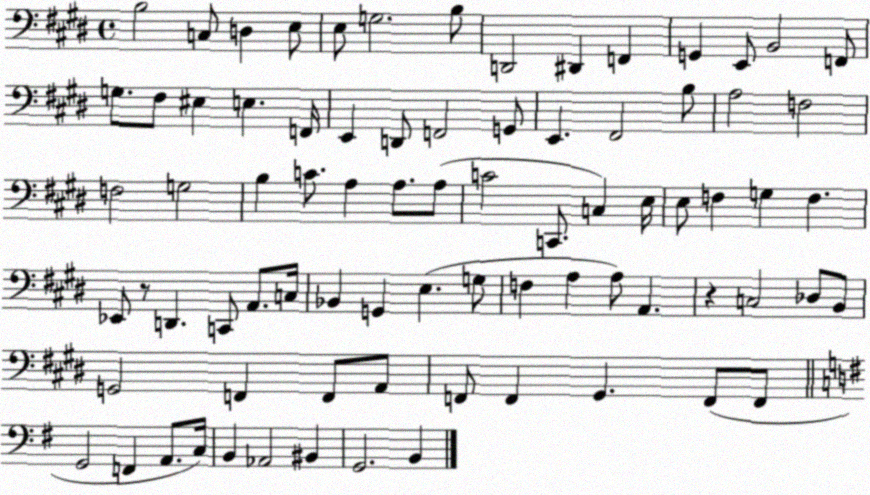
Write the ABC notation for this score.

X:1
T:
M:C
L:1/8
K:E clef=bass
B,4 =C, =D,2 E, | E, =G,6 B, | =D,,4 ^D,,2 =F,,2 | =G,,2 E,, B,,4 =F,, |
=G,3/2 F, ^E,2 =E,3 =F,,/2 | E,,2 =D,, =F,,4 =G,, | E,,3 F,,4 B, | A,4 =F,4 |
=F,4 =G,4 | B,2 =C3/2 A,2 A,3/2 (A, | =C4 =C,,3/2 =C,2) E,/2 | E, =F,2 =G,2 =F,3 |
_E,, z =D,,3 =C,, A,,3/2 =C,/2 | _B,,2 =G,,2 (E,3 =G, | =F,2 A,2 A,) A,,3 | z2 =C,4 _D, B,, |
=G,,4 =F,,2 =F,, A,, | =F,, =F,,2 G,,3 (=F,, =F,, ||
K:G clef=bass
G,,4 =F,,2 A,,3/2 C,/2) | B,,2 _A,,4 ^B,,2 | G,,6 B,,2 |]